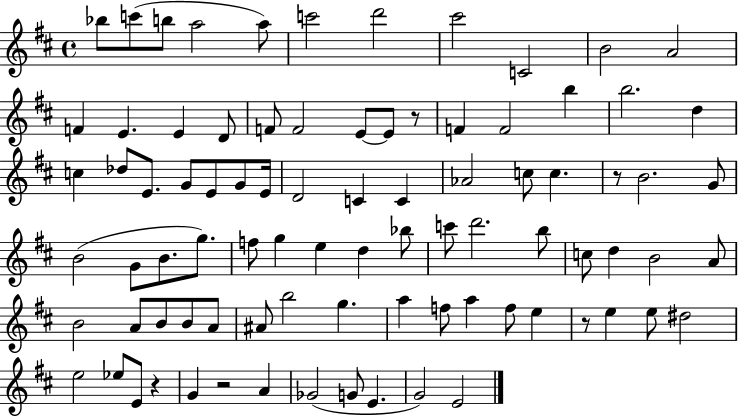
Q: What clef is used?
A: treble